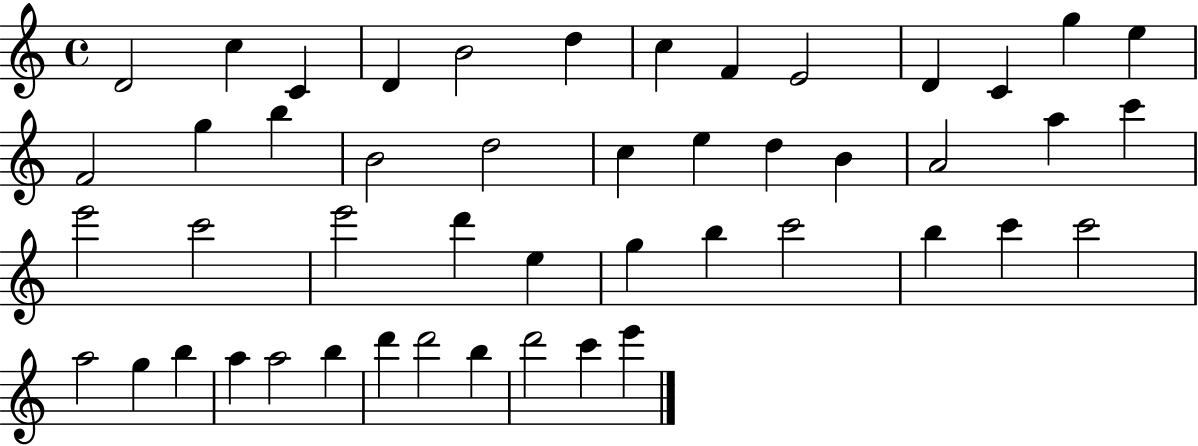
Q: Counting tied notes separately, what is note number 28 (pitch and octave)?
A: E6